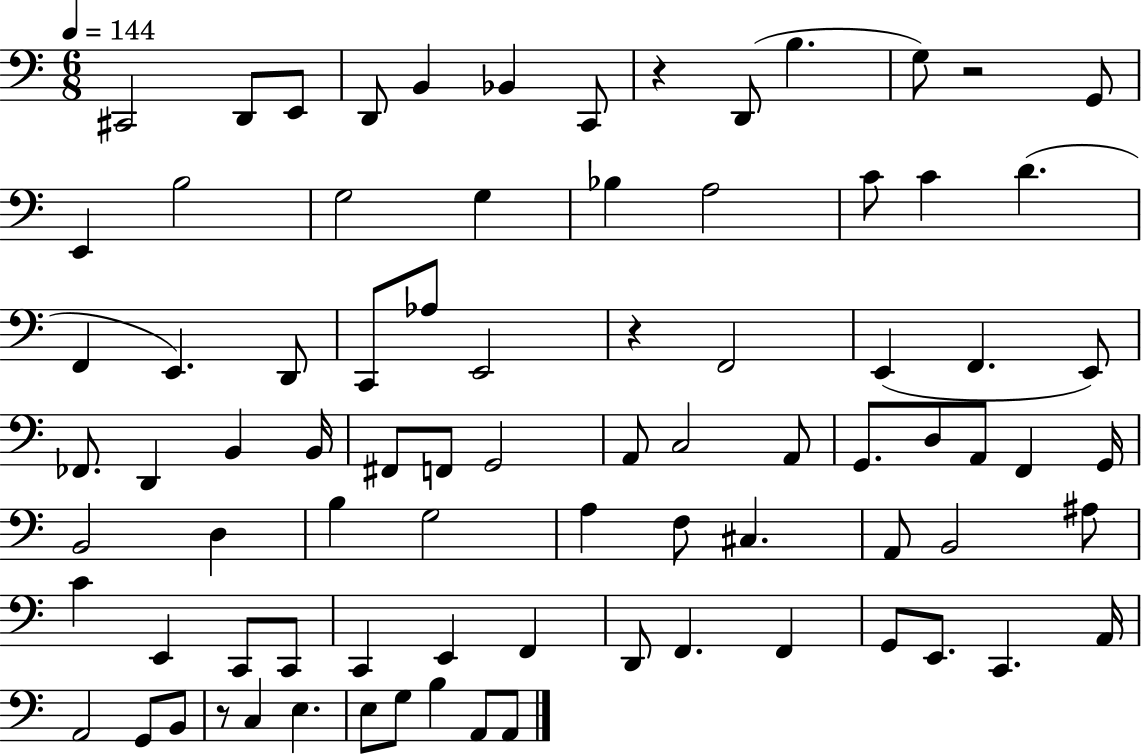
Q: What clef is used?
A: bass